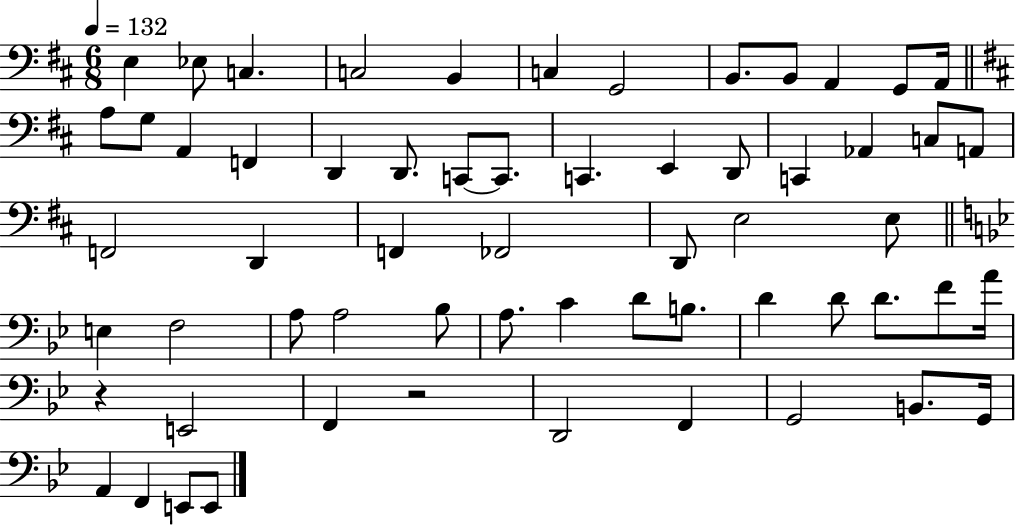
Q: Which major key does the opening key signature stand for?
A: D major